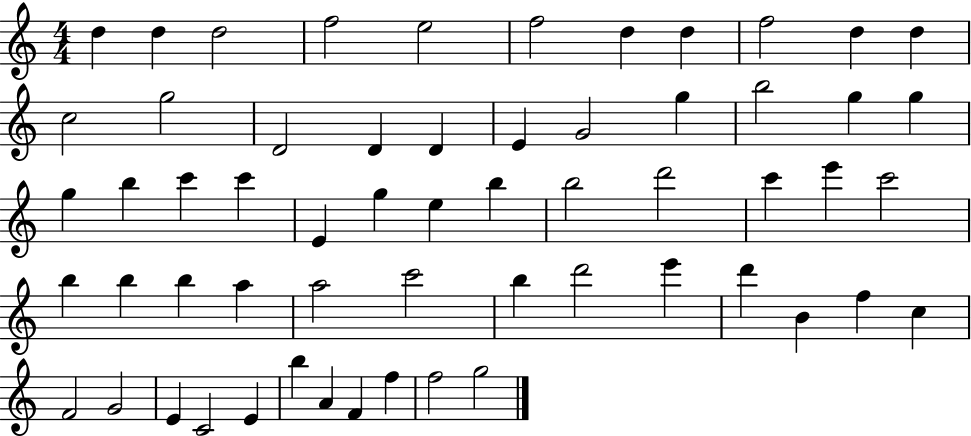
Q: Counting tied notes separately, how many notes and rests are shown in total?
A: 59